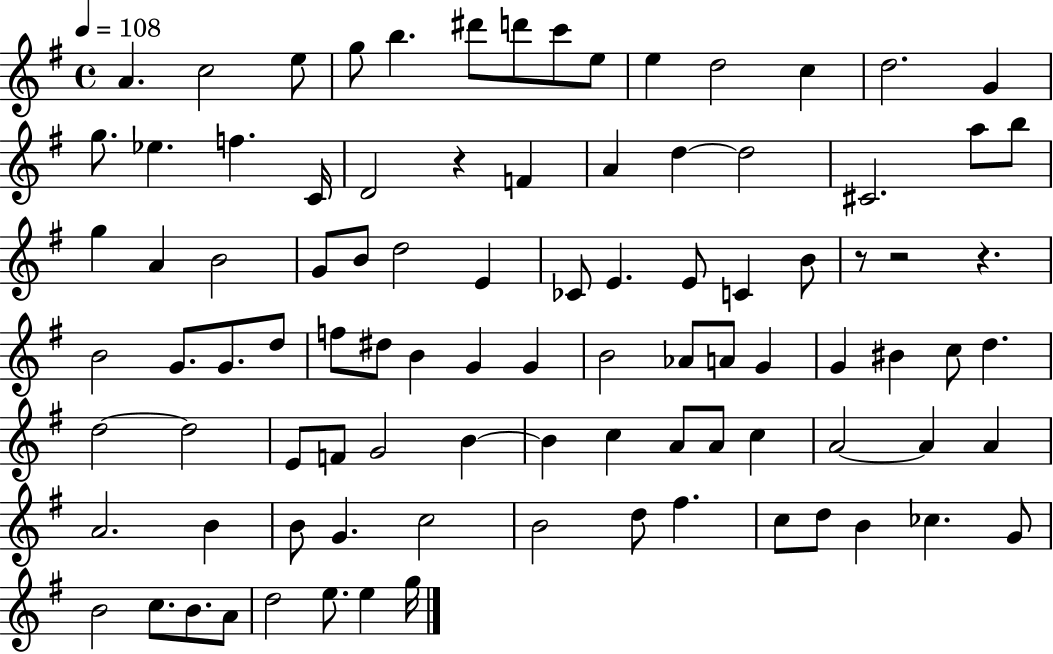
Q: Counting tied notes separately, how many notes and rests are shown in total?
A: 94